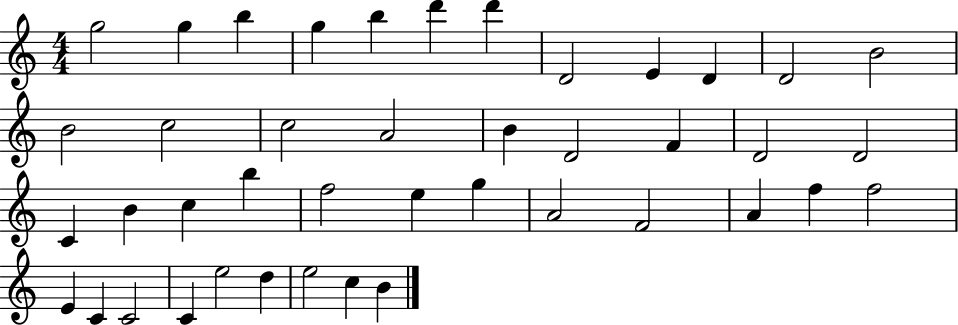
G5/h G5/q B5/q G5/q B5/q D6/q D6/q D4/h E4/q D4/q D4/h B4/h B4/h C5/h C5/h A4/h B4/q D4/h F4/q D4/h D4/h C4/q B4/q C5/q B5/q F5/h E5/q G5/q A4/h F4/h A4/q F5/q F5/h E4/q C4/q C4/h C4/q E5/h D5/q E5/h C5/q B4/q